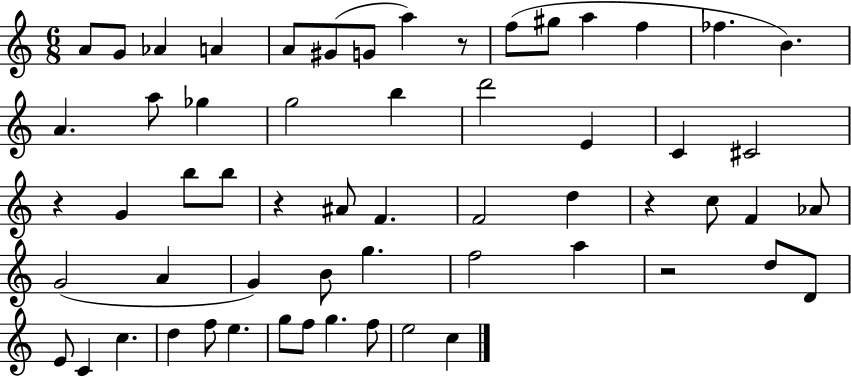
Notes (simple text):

A4/e G4/e Ab4/q A4/q A4/e G#4/e G4/e A5/q R/e F5/e G#5/e A5/q F5/q Fb5/q. B4/q. A4/q. A5/e Gb5/q G5/h B5/q D6/h E4/q C4/q C#4/h R/q G4/q B5/e B5/e R/q A#4/e F4/q. F4/h D5/q R/q C5/e F4/q Ab4/e G4/h A4/q G4/q B4/e G5/q. F5/h A5/q R/h D5/e D4/e E4/e C4/q C5/q. D5/q F5/e E5/q. G5/e F5/e G5/q. F5/e E5/h C5/q